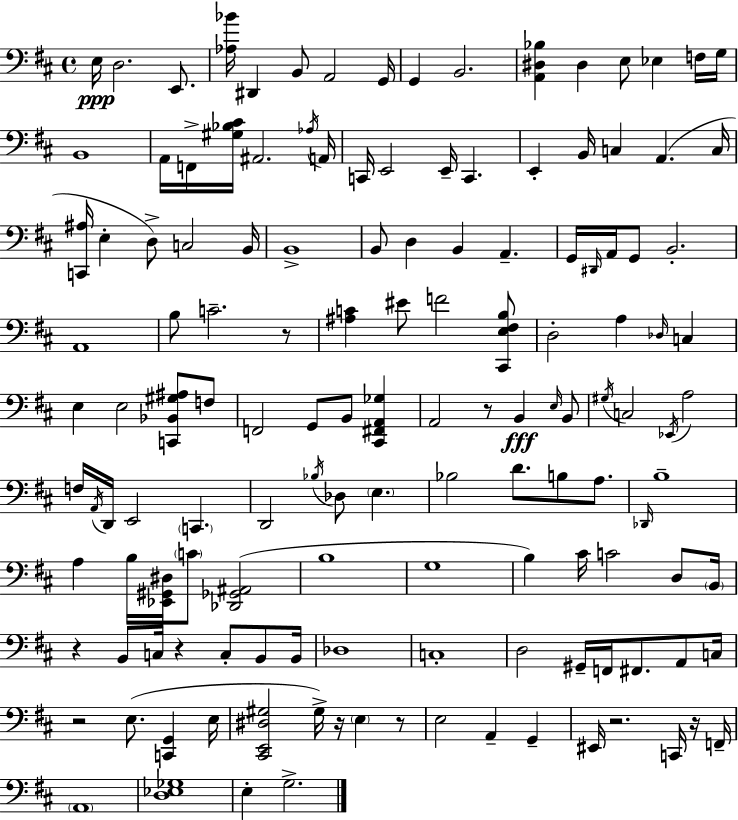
X:1
T:
M:C
L:1/8
K:D clef=bass
!ppp!E,/2 D,6 E,,3/2 | [_A,_B]/2 ^D,,2 =B,, =A,,4 G,,/2 | G,,2 B,,6 | [A,,^D,_B,]2 ^D,2 E, _E,2 =F,/2 G,/2 |
B,,8 | A,,/2 !accent!=F,,/2 [^G,_B,C]/2 ^A,,6 {/_A,/2} =A,,/2 | =C,,/2 E,,4 !tenuto!E,,/2 =C,,3 | .E,,2 B,,/2 =C,2 (A,,3 =C,/2 |
[=C,,^A,]/2 .E,2 !accent!D,) =C,4 B,,/2 | !accent!B,,8 | B,, D,2 B,,2 !tenuto!A,,3 | G,,/2 {^D,,/2} A,,/2 G,, .B,,6 |
A,,8 | B, !tenuto!=C6 z | [^A,=C]2 ^E =F4 [^C,,=E,^F,B,] | .D,4 A,2 {_D,/2} =C,2 |
E,2 E,4 [=C,,_B,,^G,^A,] =F, | =F,,4 G,, B,, [C,,^F,,A,,_G,]2 | A,,4 z !fff!B,,2 {E,/2} B,, | {/^G,/2} =C,4 {/_E,,/2} A,4 |
=F,/2 {/A,,/2} D,,/2 E,,4 =C,,3 | D,,4 {/_B,/2} _D, E,3 | _B,4 D3/2 =B, A,3/2 | {_D,,/2} !tenuto!B,8 |
A,2 B,/2 [_E,,^G,,^D,]/2 =C ([_D,,_G,,^A,,]4 | B,8 | G,8 | B,2) C/2 =C4 D, B,,/2 |
z2 B,, =C,/2 z2 .=C, B,, B,,/2 | _D,8 | .=C,8 | D,4 !tenuto!^G,,/2 =F,,/2 ^F,,3/2 A,, =C,/2 |
z4 (E,3/2 [=C,,G,,]2 E,/2 | [C,,E,,^D,^G,]4 !accent!^G,/2) z/2 E,2 z | E,4 !tenuto!A,,2 !tenuto!G,,2 | ^E,,/2 z6 =C,,/2 z/2 !tenuto!=F,,/2 |
A,,8 | [D,_E,_G,]8 | .E,2 !accent!G,6 |]